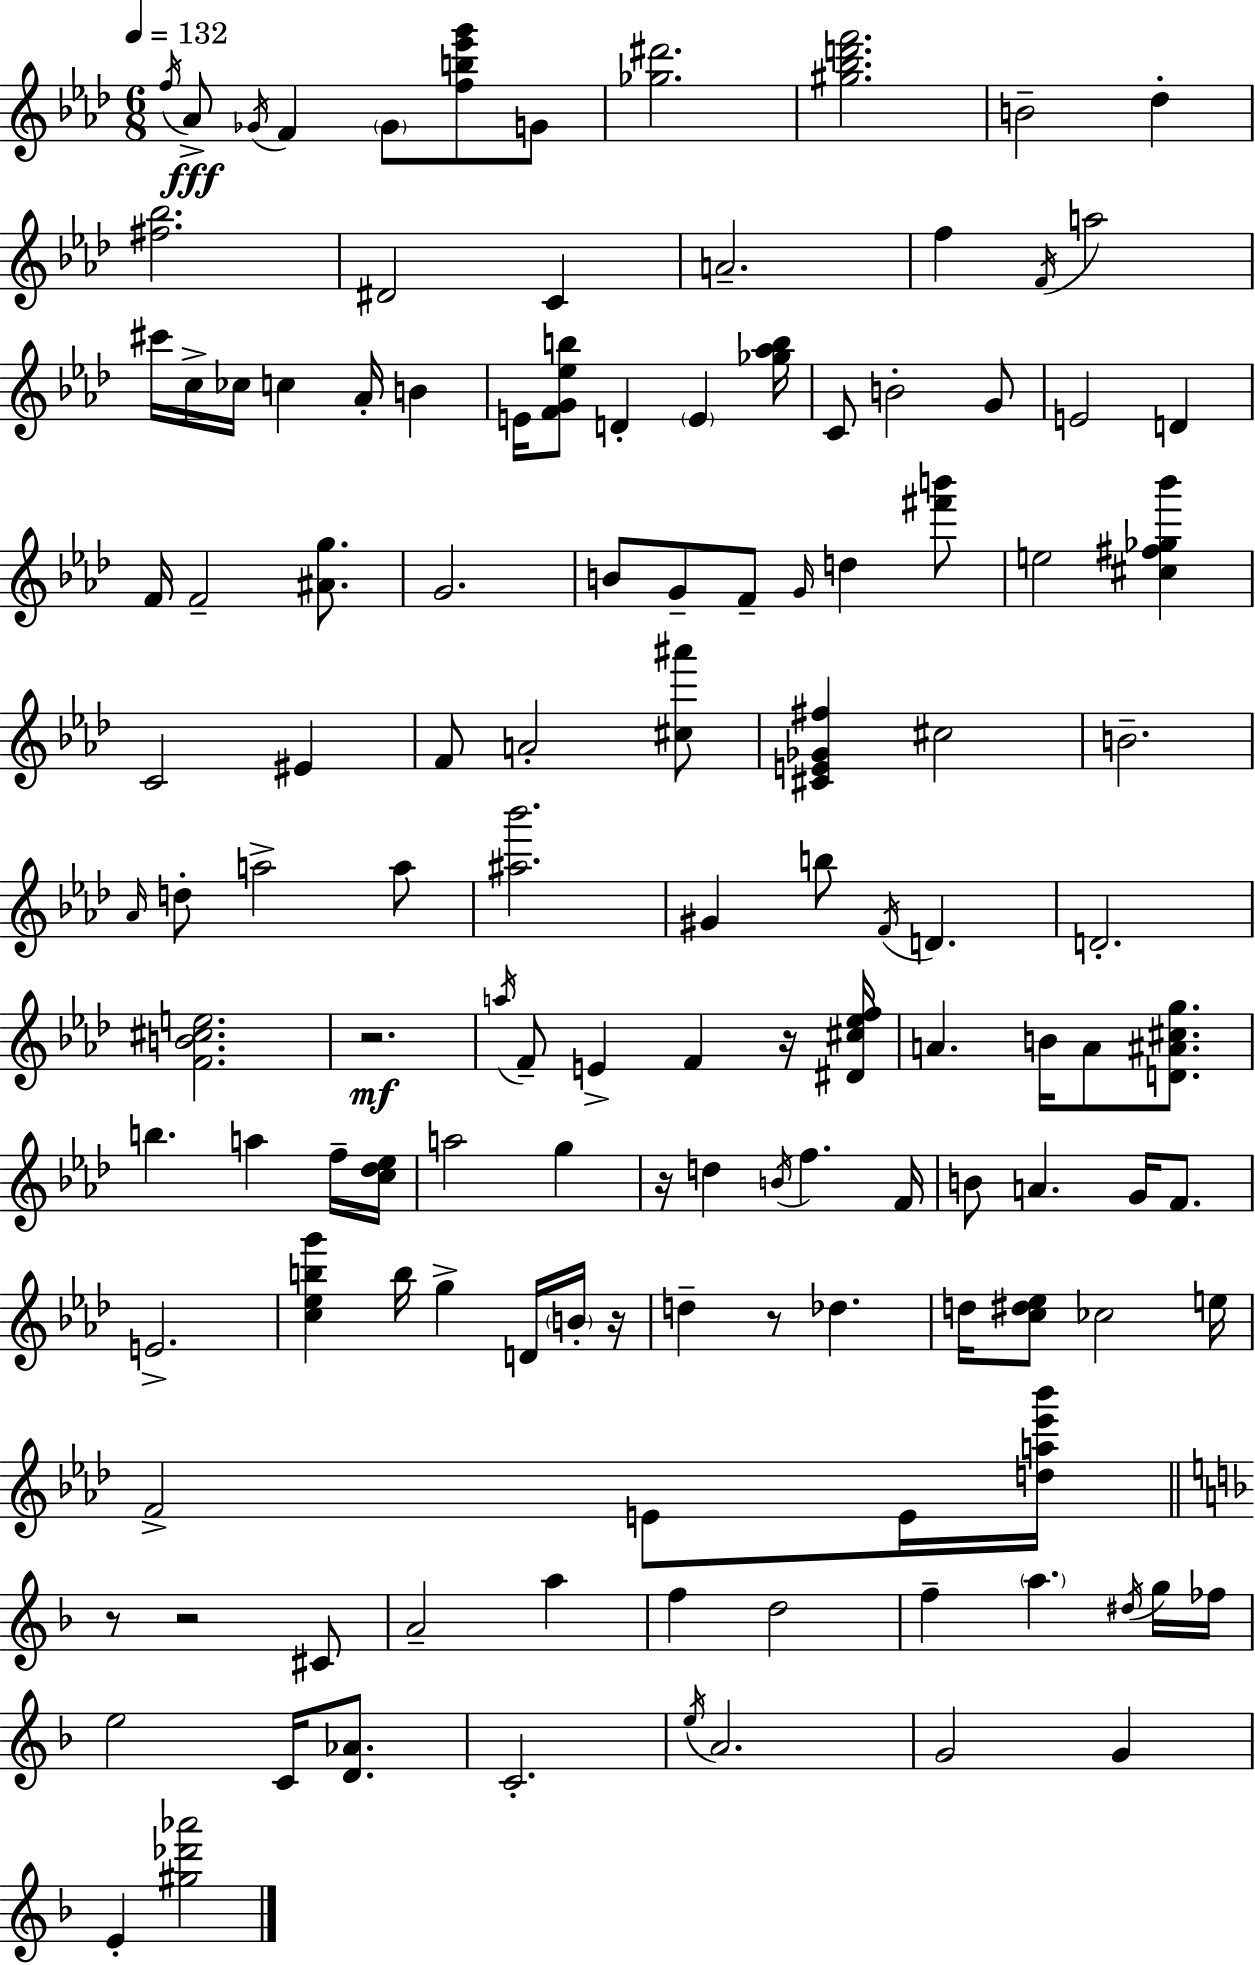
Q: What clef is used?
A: treble